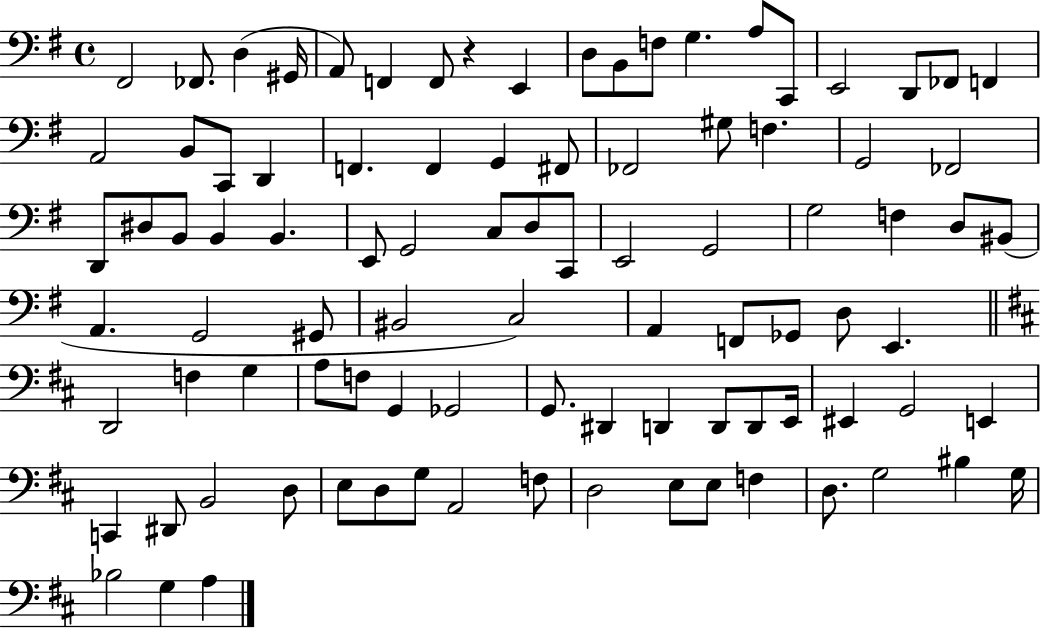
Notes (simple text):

F#2/h Fb2/e. D3/q G#2/s A2/e F2/q F2/e R/q E2/q D3/e B2/e F3/e G3/q. A3/e C2/e E2/h D2/e Fb2/e F2/q A2/h B2/e C2/e D2/q F2/q. F2/q G2/q F#2/e Fb2/h G#3/e F3/q. G2/h Fb2/h D2/e D#3/e B2/e B2/q B2/q. E2/e G2/h C3/e D3/e C2/e E2/h G2/h G3/h F3/q D3/e B#2/e A2/q. G2/h G#2/e B#2/h C3/h A2/q F2/e Gb2/e D3/e E2/q. D2/h F3/q G3/q A3/e F3/e G2/q Gb2/h G2/e. D#2/q D2/q D2/e D2/e E2/s E#2/q G2/h E2/q C2/q D#2/e B2/h D3/e E3/e D3/e G3/e A2/h F3/e D3/h E3/e E3/e F3/q D3/e. G3/h B#3/q G3/s Bb3/h G3/q A3/q